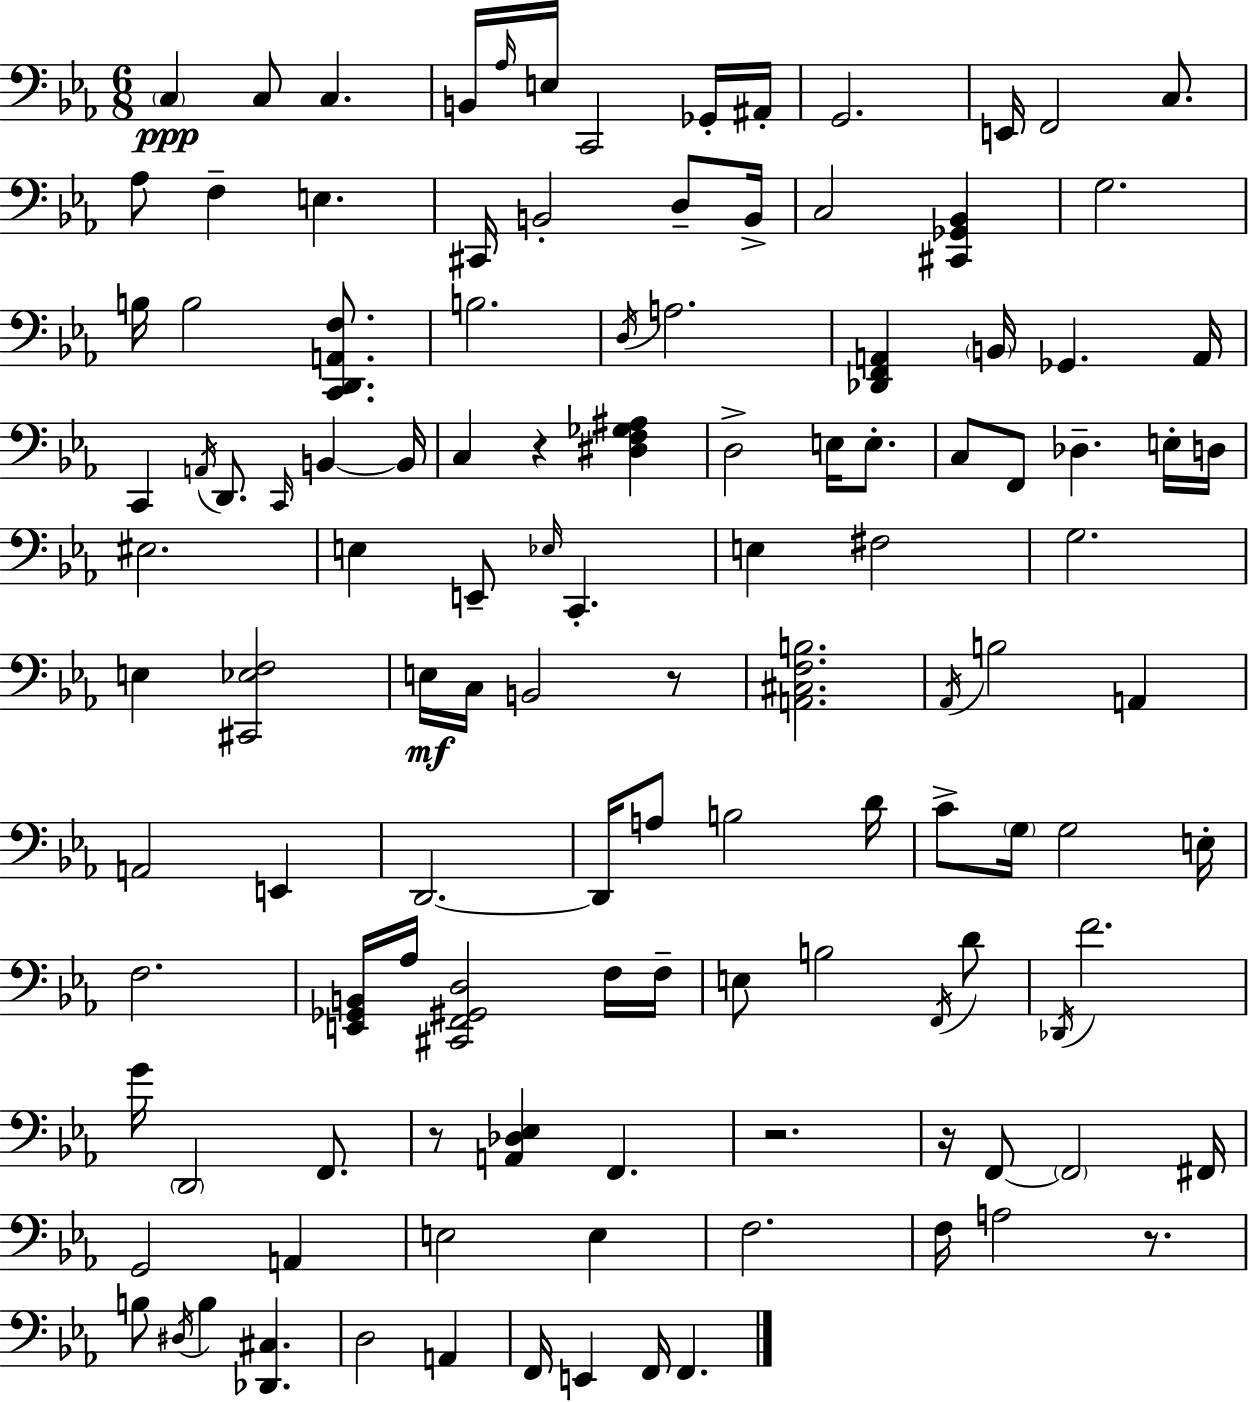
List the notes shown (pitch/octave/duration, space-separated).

C3/q C3/e C3/q. B2/s {Ab3/s} E3/s C2/h Gb2/s A#2/s G2/h. E2/s F2/h C3/e. Ab3/e F3/q E3/q. C#2/s B2/h D3/e B2/s C3/h [C#2,Gb2,Bb2]/q G3/h. B3/s B3/h [C2,D2,A2,F3]/e. B3/h. {D3/s} A3/h. [Db2,F2,A2]/q B2/s Gb2/q. A2/s C2/q {A2/s} D2/e. {C2/s} B2/q B2/s C3/q R/q [D#3,F3,Gb3,A#3]/q D3/h E3/s E3/e. C3/e F2/e Db3/q. E3/s D3/s E#3/h. E3/q E2/e {Eb3/s} C2/q. E3/q F#3/h G3/h. E3/q [C#2,Eb3,F3]/h E3/s C3/s B2/h R/e [A2,C#3,F3,B3]/h. {Ab2/s} B3/h A2/q A2/h E2/q D2/h. D2/s A3/e B3/h D4/s C4/e G3/s G3/h E3/s F3/h. [E2,Gb2,B2]/s Ab3/s [C#2,F2,G#2,D3]/h F3/s F3/s E3/e B3/h {F2/s} D4/e {Db2/s} F4/h. G4/s D2/h F2/e. R/e [A2,Db3,Eb3]/q F2/q. R/h. R/s F2/e F2/h F#2/s G2/h A2/q E3/h E3/q F3/h. F3/s A3/h R/e. B3/e {D#3/s} B3/q [Db2,C#3]/q. D3/h A2/q F2/s E2/q F2/s F2/q.